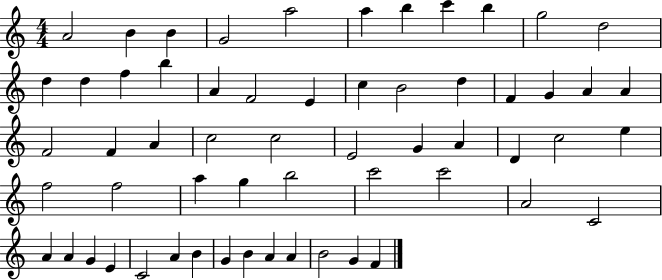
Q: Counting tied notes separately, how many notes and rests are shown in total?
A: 59